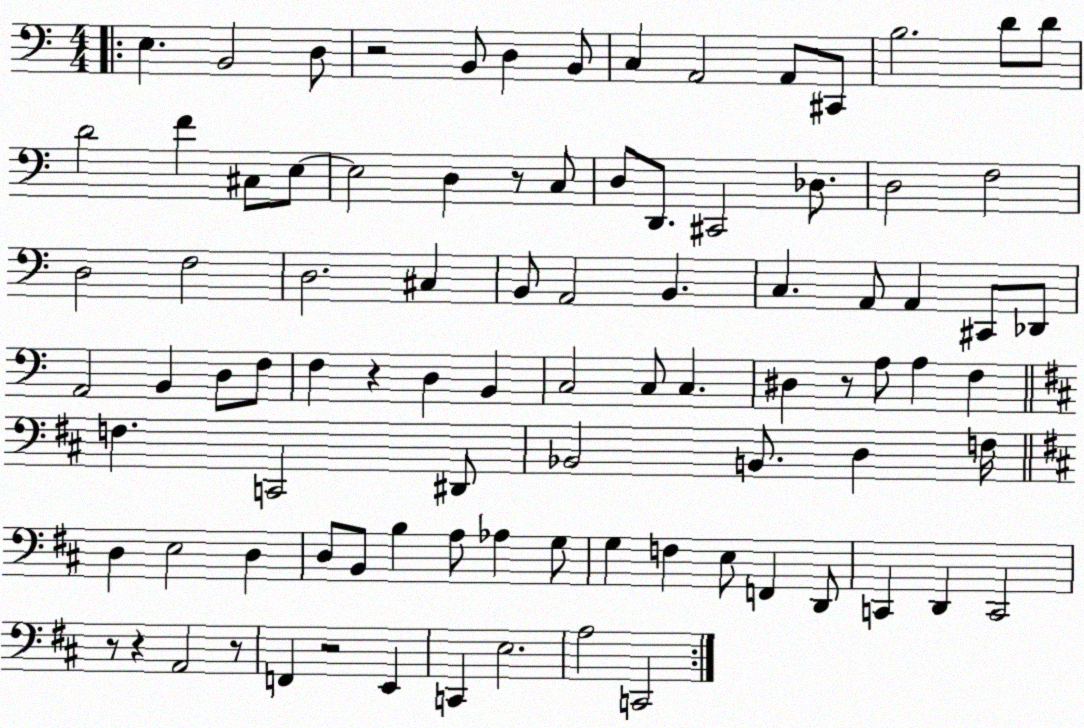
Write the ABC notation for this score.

X:1
T:
M:4/4
L:1/8
K:C clef=bass
|: E,3 B,,4 D, | z4 B,, D,2 B,, | C,2 A,,4 A,, ^C,, | B,6 D D |
D4 F2 ^C, E,- | E,4 D,2 z C, | D, D,,3/2 ^C,,4 _D,3/2 | D,4 F,4 |
D,4 F,4 | D,6 ^C,2 | B,, A,,4 B,,3 | C,3 A,, A,,2 ^C,, _D,, |
A,,4 B,,2 D, F, | F,2 z2 D,2 B,,2 | C,4 C, C,3 | ^D,2 z A, A,2 F,2 ||
K:D clef=bass
=F,3 =C,,4 ^D,, | _B,,4 =B,,3/2 D,2 =F,/2 ||
K:D clef=bass
D,2 E,4 D,2 | D, B,, B,2 A, _A,2 G, | G,2 =F,2 E, =F,,2 D,, | =C,,2 D,,2 =C,,4 |
z z2 A,,4 z | =F,,2 z4 E,,2 | =C,,2 E,6 | A,4 =C,,4 :|